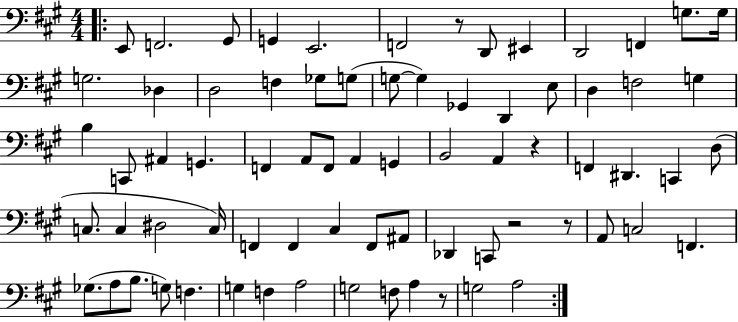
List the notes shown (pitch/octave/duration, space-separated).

E2/e F2/h. G#2/e G2/q E2/h. F2/h R/e D2/e E#2/q D2/h F2/q G3/e. G3/s G3/h. Db3/q D3/h F3/q Gb3/e G3/e G3/e G3/q Gb2/q D2/q E3/e D3/q F3/h G3/q B3/q C2/e A#2/q G2/q. F2/q A2/e F2/e A2/q G2/q B2/h A2/q R/q F2/q D#2/q. C2/q D3/e C3/e. C3/q D#3/h C3/s F2/q F2/q C#3/q F2/e A#2/e Db2/q C2/e R/h R/e A2/e C3/h F2/q. Gb3/e. A3/e B3/e. G3/e F3/q. G3/q F3/q A3/h G3/h F3/e A3/q R/e G3/h A3/h